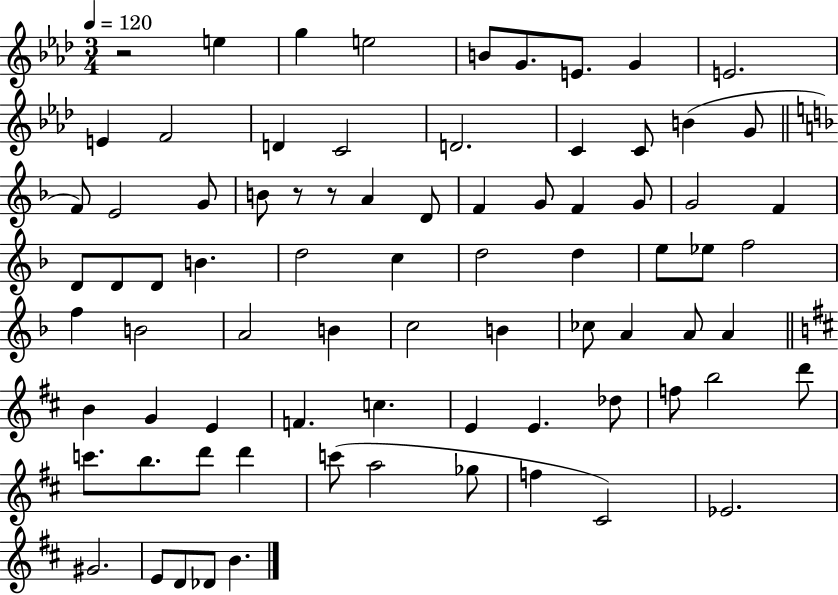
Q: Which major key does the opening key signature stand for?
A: Ab major